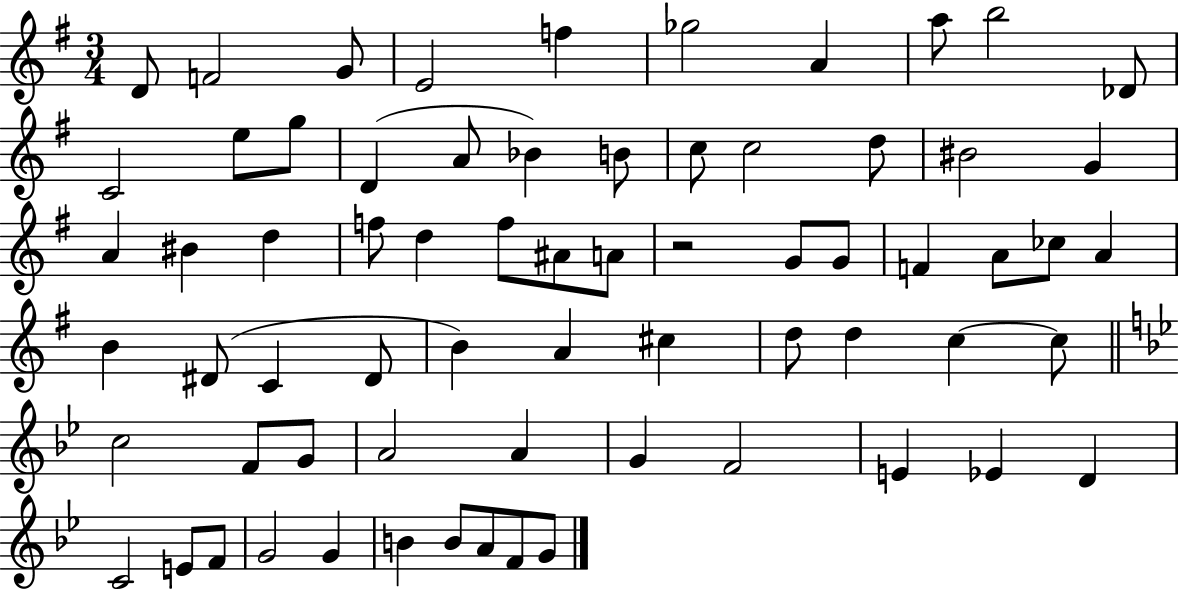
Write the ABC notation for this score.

X:1
T:
M:3/4
L:1/8
K:G
D =F4 G | E4 =f2 | _g4 A2 | a b4 _D |
C4 e g | (D2 A _B2) =B | c c4 d | ^B4 G2 |
A2 ^B2 d2 | =f d2 =f ^A =A | z4 G G | =F2 A _c A2 |
B2 (^D C2 ^D | B2) A2 ^c2 | d d2 c2- c ||
K:Bb
c4 F G | A4 A2 | G2 F4 | =E2 _E2 D2 |
C4 =E F | G4 G2 | =B2 =B A F G |]